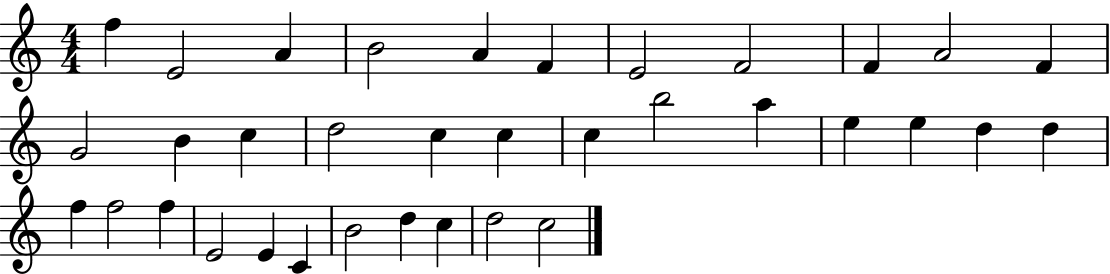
{
  \clef treble
  \numericTimeSignature
  \time 4/4
  \key c \major
  f''4 e'2 a'4 | b'2 a'4 f'4 | e'2 f'2 | f'4 a'2 f'4 | \break g'2 b'4 c''4 | d''2 c''4 c''4 | c''4 b''2 a''4 | e''4 e''4 d''4 d''4 | \break f''4 f''2 f''4 | e'2 e'4 c'4 | b'2 d''4 c''4 | d''2 c''2 | \break \bar "|."
}